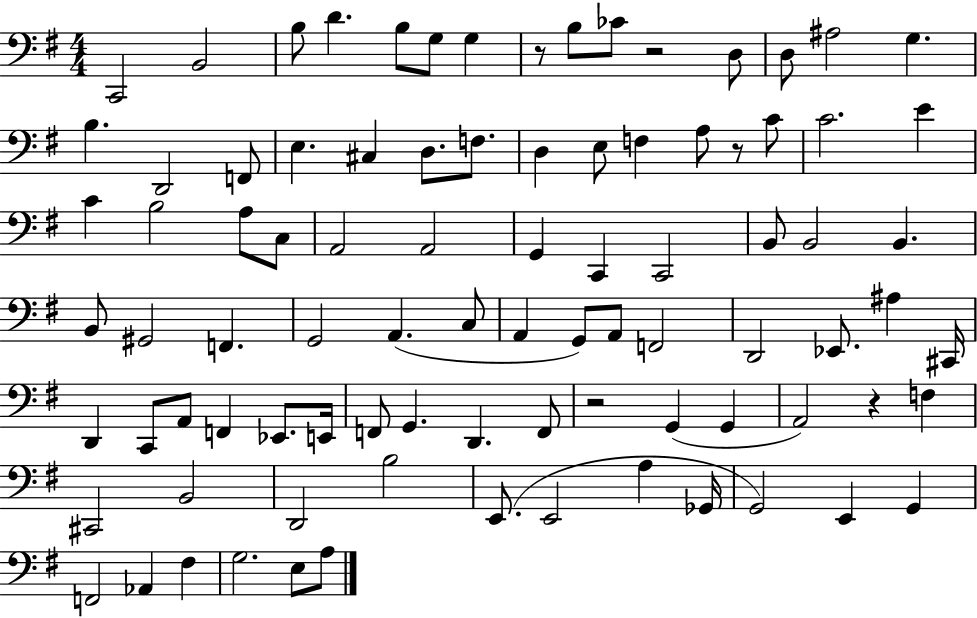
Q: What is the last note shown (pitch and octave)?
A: A3